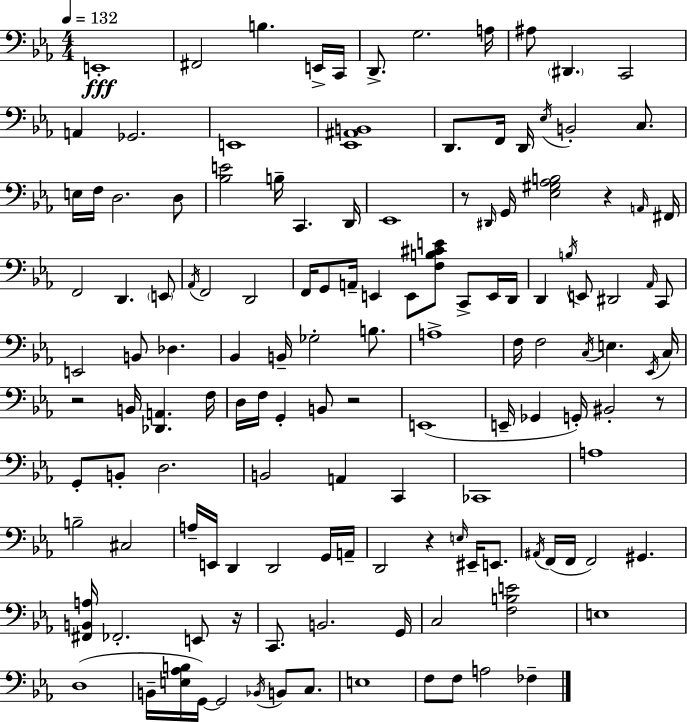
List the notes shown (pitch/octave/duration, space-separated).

E2/w F#2/h B3/q. E2/s C2/s D2/e. G3/h. A3/s A#3/e D#2/q. C2/h A2/q Gb2/h. E2/w [Eb2,A#2,B2]/w D2/e. F2/s D2/s {Eb3/s} B2/h C3/e. E3/s F3/s D3/h. D3/e [Bb3,E4]/h B3/s C2/q. D2/s Eb2/w R/e {D#2/s} G2/s [Eb3,G#3,Ab3,B3]/h R/q {A2/s} F#2/s F2/h D2/q. E2/e {Ab2/s} F2/h D2/h F2/s G2/e A2/s E2/q E2/e [F3,B3,C#4,E4]/e C2/e E2/s D2/s D2/q {B3/s} E2/e D#2/h {Ab2/s} C2/e E2/h B2/e Db3/q. Bb2/q B2/s Gb3/h B3/e. A3/w F3/s F3/h {C3/s} E3/q. {Eb2/s} C3/s R/h B2/s [Db2,A2]/q. F3/s D3/s F3/s G2/q B2/e R/h E2/w E2/s Gb2/q G2/s B#2/h R/e G2/e B2/e D3/h. B2/h A2/q C2/q Cb2/w A3/w B3/h C#3/h A3/s E2/s D2/q D2/h G2/s A2/s D2/h R/q {E3/s} E#2/s E2/e. {A#2/s} F2/s F2/s F2/h G#2/q. [F#2,B2,A3]/s Fb2/h. E2/e R/s C2/e. B2/h. G2/s C3/h [F3,B3,E4]/h E3/w D3/w B2/s [E3,Ab3,B3]/s G2/s G2/h {Bb2/s} B2/e C3/e. E3/w F3/e F3/e A3/h Fb3/q